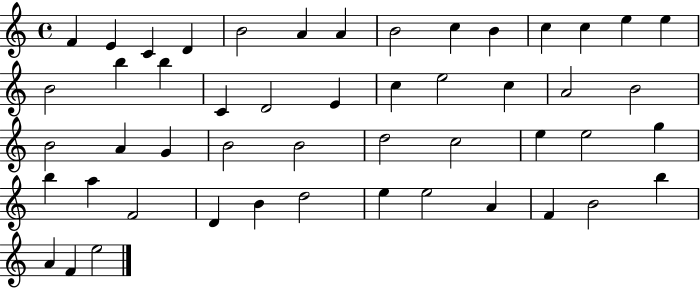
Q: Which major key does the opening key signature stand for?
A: C major